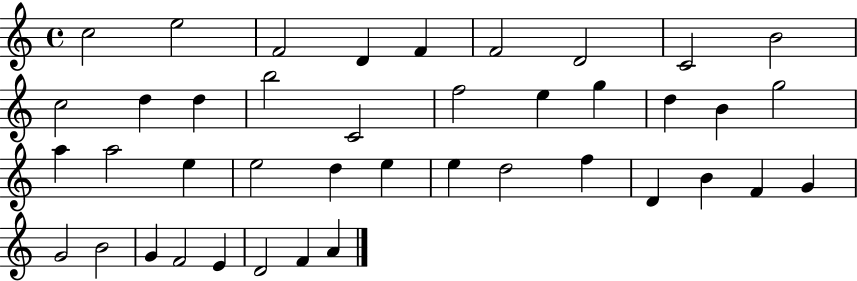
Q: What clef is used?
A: treble